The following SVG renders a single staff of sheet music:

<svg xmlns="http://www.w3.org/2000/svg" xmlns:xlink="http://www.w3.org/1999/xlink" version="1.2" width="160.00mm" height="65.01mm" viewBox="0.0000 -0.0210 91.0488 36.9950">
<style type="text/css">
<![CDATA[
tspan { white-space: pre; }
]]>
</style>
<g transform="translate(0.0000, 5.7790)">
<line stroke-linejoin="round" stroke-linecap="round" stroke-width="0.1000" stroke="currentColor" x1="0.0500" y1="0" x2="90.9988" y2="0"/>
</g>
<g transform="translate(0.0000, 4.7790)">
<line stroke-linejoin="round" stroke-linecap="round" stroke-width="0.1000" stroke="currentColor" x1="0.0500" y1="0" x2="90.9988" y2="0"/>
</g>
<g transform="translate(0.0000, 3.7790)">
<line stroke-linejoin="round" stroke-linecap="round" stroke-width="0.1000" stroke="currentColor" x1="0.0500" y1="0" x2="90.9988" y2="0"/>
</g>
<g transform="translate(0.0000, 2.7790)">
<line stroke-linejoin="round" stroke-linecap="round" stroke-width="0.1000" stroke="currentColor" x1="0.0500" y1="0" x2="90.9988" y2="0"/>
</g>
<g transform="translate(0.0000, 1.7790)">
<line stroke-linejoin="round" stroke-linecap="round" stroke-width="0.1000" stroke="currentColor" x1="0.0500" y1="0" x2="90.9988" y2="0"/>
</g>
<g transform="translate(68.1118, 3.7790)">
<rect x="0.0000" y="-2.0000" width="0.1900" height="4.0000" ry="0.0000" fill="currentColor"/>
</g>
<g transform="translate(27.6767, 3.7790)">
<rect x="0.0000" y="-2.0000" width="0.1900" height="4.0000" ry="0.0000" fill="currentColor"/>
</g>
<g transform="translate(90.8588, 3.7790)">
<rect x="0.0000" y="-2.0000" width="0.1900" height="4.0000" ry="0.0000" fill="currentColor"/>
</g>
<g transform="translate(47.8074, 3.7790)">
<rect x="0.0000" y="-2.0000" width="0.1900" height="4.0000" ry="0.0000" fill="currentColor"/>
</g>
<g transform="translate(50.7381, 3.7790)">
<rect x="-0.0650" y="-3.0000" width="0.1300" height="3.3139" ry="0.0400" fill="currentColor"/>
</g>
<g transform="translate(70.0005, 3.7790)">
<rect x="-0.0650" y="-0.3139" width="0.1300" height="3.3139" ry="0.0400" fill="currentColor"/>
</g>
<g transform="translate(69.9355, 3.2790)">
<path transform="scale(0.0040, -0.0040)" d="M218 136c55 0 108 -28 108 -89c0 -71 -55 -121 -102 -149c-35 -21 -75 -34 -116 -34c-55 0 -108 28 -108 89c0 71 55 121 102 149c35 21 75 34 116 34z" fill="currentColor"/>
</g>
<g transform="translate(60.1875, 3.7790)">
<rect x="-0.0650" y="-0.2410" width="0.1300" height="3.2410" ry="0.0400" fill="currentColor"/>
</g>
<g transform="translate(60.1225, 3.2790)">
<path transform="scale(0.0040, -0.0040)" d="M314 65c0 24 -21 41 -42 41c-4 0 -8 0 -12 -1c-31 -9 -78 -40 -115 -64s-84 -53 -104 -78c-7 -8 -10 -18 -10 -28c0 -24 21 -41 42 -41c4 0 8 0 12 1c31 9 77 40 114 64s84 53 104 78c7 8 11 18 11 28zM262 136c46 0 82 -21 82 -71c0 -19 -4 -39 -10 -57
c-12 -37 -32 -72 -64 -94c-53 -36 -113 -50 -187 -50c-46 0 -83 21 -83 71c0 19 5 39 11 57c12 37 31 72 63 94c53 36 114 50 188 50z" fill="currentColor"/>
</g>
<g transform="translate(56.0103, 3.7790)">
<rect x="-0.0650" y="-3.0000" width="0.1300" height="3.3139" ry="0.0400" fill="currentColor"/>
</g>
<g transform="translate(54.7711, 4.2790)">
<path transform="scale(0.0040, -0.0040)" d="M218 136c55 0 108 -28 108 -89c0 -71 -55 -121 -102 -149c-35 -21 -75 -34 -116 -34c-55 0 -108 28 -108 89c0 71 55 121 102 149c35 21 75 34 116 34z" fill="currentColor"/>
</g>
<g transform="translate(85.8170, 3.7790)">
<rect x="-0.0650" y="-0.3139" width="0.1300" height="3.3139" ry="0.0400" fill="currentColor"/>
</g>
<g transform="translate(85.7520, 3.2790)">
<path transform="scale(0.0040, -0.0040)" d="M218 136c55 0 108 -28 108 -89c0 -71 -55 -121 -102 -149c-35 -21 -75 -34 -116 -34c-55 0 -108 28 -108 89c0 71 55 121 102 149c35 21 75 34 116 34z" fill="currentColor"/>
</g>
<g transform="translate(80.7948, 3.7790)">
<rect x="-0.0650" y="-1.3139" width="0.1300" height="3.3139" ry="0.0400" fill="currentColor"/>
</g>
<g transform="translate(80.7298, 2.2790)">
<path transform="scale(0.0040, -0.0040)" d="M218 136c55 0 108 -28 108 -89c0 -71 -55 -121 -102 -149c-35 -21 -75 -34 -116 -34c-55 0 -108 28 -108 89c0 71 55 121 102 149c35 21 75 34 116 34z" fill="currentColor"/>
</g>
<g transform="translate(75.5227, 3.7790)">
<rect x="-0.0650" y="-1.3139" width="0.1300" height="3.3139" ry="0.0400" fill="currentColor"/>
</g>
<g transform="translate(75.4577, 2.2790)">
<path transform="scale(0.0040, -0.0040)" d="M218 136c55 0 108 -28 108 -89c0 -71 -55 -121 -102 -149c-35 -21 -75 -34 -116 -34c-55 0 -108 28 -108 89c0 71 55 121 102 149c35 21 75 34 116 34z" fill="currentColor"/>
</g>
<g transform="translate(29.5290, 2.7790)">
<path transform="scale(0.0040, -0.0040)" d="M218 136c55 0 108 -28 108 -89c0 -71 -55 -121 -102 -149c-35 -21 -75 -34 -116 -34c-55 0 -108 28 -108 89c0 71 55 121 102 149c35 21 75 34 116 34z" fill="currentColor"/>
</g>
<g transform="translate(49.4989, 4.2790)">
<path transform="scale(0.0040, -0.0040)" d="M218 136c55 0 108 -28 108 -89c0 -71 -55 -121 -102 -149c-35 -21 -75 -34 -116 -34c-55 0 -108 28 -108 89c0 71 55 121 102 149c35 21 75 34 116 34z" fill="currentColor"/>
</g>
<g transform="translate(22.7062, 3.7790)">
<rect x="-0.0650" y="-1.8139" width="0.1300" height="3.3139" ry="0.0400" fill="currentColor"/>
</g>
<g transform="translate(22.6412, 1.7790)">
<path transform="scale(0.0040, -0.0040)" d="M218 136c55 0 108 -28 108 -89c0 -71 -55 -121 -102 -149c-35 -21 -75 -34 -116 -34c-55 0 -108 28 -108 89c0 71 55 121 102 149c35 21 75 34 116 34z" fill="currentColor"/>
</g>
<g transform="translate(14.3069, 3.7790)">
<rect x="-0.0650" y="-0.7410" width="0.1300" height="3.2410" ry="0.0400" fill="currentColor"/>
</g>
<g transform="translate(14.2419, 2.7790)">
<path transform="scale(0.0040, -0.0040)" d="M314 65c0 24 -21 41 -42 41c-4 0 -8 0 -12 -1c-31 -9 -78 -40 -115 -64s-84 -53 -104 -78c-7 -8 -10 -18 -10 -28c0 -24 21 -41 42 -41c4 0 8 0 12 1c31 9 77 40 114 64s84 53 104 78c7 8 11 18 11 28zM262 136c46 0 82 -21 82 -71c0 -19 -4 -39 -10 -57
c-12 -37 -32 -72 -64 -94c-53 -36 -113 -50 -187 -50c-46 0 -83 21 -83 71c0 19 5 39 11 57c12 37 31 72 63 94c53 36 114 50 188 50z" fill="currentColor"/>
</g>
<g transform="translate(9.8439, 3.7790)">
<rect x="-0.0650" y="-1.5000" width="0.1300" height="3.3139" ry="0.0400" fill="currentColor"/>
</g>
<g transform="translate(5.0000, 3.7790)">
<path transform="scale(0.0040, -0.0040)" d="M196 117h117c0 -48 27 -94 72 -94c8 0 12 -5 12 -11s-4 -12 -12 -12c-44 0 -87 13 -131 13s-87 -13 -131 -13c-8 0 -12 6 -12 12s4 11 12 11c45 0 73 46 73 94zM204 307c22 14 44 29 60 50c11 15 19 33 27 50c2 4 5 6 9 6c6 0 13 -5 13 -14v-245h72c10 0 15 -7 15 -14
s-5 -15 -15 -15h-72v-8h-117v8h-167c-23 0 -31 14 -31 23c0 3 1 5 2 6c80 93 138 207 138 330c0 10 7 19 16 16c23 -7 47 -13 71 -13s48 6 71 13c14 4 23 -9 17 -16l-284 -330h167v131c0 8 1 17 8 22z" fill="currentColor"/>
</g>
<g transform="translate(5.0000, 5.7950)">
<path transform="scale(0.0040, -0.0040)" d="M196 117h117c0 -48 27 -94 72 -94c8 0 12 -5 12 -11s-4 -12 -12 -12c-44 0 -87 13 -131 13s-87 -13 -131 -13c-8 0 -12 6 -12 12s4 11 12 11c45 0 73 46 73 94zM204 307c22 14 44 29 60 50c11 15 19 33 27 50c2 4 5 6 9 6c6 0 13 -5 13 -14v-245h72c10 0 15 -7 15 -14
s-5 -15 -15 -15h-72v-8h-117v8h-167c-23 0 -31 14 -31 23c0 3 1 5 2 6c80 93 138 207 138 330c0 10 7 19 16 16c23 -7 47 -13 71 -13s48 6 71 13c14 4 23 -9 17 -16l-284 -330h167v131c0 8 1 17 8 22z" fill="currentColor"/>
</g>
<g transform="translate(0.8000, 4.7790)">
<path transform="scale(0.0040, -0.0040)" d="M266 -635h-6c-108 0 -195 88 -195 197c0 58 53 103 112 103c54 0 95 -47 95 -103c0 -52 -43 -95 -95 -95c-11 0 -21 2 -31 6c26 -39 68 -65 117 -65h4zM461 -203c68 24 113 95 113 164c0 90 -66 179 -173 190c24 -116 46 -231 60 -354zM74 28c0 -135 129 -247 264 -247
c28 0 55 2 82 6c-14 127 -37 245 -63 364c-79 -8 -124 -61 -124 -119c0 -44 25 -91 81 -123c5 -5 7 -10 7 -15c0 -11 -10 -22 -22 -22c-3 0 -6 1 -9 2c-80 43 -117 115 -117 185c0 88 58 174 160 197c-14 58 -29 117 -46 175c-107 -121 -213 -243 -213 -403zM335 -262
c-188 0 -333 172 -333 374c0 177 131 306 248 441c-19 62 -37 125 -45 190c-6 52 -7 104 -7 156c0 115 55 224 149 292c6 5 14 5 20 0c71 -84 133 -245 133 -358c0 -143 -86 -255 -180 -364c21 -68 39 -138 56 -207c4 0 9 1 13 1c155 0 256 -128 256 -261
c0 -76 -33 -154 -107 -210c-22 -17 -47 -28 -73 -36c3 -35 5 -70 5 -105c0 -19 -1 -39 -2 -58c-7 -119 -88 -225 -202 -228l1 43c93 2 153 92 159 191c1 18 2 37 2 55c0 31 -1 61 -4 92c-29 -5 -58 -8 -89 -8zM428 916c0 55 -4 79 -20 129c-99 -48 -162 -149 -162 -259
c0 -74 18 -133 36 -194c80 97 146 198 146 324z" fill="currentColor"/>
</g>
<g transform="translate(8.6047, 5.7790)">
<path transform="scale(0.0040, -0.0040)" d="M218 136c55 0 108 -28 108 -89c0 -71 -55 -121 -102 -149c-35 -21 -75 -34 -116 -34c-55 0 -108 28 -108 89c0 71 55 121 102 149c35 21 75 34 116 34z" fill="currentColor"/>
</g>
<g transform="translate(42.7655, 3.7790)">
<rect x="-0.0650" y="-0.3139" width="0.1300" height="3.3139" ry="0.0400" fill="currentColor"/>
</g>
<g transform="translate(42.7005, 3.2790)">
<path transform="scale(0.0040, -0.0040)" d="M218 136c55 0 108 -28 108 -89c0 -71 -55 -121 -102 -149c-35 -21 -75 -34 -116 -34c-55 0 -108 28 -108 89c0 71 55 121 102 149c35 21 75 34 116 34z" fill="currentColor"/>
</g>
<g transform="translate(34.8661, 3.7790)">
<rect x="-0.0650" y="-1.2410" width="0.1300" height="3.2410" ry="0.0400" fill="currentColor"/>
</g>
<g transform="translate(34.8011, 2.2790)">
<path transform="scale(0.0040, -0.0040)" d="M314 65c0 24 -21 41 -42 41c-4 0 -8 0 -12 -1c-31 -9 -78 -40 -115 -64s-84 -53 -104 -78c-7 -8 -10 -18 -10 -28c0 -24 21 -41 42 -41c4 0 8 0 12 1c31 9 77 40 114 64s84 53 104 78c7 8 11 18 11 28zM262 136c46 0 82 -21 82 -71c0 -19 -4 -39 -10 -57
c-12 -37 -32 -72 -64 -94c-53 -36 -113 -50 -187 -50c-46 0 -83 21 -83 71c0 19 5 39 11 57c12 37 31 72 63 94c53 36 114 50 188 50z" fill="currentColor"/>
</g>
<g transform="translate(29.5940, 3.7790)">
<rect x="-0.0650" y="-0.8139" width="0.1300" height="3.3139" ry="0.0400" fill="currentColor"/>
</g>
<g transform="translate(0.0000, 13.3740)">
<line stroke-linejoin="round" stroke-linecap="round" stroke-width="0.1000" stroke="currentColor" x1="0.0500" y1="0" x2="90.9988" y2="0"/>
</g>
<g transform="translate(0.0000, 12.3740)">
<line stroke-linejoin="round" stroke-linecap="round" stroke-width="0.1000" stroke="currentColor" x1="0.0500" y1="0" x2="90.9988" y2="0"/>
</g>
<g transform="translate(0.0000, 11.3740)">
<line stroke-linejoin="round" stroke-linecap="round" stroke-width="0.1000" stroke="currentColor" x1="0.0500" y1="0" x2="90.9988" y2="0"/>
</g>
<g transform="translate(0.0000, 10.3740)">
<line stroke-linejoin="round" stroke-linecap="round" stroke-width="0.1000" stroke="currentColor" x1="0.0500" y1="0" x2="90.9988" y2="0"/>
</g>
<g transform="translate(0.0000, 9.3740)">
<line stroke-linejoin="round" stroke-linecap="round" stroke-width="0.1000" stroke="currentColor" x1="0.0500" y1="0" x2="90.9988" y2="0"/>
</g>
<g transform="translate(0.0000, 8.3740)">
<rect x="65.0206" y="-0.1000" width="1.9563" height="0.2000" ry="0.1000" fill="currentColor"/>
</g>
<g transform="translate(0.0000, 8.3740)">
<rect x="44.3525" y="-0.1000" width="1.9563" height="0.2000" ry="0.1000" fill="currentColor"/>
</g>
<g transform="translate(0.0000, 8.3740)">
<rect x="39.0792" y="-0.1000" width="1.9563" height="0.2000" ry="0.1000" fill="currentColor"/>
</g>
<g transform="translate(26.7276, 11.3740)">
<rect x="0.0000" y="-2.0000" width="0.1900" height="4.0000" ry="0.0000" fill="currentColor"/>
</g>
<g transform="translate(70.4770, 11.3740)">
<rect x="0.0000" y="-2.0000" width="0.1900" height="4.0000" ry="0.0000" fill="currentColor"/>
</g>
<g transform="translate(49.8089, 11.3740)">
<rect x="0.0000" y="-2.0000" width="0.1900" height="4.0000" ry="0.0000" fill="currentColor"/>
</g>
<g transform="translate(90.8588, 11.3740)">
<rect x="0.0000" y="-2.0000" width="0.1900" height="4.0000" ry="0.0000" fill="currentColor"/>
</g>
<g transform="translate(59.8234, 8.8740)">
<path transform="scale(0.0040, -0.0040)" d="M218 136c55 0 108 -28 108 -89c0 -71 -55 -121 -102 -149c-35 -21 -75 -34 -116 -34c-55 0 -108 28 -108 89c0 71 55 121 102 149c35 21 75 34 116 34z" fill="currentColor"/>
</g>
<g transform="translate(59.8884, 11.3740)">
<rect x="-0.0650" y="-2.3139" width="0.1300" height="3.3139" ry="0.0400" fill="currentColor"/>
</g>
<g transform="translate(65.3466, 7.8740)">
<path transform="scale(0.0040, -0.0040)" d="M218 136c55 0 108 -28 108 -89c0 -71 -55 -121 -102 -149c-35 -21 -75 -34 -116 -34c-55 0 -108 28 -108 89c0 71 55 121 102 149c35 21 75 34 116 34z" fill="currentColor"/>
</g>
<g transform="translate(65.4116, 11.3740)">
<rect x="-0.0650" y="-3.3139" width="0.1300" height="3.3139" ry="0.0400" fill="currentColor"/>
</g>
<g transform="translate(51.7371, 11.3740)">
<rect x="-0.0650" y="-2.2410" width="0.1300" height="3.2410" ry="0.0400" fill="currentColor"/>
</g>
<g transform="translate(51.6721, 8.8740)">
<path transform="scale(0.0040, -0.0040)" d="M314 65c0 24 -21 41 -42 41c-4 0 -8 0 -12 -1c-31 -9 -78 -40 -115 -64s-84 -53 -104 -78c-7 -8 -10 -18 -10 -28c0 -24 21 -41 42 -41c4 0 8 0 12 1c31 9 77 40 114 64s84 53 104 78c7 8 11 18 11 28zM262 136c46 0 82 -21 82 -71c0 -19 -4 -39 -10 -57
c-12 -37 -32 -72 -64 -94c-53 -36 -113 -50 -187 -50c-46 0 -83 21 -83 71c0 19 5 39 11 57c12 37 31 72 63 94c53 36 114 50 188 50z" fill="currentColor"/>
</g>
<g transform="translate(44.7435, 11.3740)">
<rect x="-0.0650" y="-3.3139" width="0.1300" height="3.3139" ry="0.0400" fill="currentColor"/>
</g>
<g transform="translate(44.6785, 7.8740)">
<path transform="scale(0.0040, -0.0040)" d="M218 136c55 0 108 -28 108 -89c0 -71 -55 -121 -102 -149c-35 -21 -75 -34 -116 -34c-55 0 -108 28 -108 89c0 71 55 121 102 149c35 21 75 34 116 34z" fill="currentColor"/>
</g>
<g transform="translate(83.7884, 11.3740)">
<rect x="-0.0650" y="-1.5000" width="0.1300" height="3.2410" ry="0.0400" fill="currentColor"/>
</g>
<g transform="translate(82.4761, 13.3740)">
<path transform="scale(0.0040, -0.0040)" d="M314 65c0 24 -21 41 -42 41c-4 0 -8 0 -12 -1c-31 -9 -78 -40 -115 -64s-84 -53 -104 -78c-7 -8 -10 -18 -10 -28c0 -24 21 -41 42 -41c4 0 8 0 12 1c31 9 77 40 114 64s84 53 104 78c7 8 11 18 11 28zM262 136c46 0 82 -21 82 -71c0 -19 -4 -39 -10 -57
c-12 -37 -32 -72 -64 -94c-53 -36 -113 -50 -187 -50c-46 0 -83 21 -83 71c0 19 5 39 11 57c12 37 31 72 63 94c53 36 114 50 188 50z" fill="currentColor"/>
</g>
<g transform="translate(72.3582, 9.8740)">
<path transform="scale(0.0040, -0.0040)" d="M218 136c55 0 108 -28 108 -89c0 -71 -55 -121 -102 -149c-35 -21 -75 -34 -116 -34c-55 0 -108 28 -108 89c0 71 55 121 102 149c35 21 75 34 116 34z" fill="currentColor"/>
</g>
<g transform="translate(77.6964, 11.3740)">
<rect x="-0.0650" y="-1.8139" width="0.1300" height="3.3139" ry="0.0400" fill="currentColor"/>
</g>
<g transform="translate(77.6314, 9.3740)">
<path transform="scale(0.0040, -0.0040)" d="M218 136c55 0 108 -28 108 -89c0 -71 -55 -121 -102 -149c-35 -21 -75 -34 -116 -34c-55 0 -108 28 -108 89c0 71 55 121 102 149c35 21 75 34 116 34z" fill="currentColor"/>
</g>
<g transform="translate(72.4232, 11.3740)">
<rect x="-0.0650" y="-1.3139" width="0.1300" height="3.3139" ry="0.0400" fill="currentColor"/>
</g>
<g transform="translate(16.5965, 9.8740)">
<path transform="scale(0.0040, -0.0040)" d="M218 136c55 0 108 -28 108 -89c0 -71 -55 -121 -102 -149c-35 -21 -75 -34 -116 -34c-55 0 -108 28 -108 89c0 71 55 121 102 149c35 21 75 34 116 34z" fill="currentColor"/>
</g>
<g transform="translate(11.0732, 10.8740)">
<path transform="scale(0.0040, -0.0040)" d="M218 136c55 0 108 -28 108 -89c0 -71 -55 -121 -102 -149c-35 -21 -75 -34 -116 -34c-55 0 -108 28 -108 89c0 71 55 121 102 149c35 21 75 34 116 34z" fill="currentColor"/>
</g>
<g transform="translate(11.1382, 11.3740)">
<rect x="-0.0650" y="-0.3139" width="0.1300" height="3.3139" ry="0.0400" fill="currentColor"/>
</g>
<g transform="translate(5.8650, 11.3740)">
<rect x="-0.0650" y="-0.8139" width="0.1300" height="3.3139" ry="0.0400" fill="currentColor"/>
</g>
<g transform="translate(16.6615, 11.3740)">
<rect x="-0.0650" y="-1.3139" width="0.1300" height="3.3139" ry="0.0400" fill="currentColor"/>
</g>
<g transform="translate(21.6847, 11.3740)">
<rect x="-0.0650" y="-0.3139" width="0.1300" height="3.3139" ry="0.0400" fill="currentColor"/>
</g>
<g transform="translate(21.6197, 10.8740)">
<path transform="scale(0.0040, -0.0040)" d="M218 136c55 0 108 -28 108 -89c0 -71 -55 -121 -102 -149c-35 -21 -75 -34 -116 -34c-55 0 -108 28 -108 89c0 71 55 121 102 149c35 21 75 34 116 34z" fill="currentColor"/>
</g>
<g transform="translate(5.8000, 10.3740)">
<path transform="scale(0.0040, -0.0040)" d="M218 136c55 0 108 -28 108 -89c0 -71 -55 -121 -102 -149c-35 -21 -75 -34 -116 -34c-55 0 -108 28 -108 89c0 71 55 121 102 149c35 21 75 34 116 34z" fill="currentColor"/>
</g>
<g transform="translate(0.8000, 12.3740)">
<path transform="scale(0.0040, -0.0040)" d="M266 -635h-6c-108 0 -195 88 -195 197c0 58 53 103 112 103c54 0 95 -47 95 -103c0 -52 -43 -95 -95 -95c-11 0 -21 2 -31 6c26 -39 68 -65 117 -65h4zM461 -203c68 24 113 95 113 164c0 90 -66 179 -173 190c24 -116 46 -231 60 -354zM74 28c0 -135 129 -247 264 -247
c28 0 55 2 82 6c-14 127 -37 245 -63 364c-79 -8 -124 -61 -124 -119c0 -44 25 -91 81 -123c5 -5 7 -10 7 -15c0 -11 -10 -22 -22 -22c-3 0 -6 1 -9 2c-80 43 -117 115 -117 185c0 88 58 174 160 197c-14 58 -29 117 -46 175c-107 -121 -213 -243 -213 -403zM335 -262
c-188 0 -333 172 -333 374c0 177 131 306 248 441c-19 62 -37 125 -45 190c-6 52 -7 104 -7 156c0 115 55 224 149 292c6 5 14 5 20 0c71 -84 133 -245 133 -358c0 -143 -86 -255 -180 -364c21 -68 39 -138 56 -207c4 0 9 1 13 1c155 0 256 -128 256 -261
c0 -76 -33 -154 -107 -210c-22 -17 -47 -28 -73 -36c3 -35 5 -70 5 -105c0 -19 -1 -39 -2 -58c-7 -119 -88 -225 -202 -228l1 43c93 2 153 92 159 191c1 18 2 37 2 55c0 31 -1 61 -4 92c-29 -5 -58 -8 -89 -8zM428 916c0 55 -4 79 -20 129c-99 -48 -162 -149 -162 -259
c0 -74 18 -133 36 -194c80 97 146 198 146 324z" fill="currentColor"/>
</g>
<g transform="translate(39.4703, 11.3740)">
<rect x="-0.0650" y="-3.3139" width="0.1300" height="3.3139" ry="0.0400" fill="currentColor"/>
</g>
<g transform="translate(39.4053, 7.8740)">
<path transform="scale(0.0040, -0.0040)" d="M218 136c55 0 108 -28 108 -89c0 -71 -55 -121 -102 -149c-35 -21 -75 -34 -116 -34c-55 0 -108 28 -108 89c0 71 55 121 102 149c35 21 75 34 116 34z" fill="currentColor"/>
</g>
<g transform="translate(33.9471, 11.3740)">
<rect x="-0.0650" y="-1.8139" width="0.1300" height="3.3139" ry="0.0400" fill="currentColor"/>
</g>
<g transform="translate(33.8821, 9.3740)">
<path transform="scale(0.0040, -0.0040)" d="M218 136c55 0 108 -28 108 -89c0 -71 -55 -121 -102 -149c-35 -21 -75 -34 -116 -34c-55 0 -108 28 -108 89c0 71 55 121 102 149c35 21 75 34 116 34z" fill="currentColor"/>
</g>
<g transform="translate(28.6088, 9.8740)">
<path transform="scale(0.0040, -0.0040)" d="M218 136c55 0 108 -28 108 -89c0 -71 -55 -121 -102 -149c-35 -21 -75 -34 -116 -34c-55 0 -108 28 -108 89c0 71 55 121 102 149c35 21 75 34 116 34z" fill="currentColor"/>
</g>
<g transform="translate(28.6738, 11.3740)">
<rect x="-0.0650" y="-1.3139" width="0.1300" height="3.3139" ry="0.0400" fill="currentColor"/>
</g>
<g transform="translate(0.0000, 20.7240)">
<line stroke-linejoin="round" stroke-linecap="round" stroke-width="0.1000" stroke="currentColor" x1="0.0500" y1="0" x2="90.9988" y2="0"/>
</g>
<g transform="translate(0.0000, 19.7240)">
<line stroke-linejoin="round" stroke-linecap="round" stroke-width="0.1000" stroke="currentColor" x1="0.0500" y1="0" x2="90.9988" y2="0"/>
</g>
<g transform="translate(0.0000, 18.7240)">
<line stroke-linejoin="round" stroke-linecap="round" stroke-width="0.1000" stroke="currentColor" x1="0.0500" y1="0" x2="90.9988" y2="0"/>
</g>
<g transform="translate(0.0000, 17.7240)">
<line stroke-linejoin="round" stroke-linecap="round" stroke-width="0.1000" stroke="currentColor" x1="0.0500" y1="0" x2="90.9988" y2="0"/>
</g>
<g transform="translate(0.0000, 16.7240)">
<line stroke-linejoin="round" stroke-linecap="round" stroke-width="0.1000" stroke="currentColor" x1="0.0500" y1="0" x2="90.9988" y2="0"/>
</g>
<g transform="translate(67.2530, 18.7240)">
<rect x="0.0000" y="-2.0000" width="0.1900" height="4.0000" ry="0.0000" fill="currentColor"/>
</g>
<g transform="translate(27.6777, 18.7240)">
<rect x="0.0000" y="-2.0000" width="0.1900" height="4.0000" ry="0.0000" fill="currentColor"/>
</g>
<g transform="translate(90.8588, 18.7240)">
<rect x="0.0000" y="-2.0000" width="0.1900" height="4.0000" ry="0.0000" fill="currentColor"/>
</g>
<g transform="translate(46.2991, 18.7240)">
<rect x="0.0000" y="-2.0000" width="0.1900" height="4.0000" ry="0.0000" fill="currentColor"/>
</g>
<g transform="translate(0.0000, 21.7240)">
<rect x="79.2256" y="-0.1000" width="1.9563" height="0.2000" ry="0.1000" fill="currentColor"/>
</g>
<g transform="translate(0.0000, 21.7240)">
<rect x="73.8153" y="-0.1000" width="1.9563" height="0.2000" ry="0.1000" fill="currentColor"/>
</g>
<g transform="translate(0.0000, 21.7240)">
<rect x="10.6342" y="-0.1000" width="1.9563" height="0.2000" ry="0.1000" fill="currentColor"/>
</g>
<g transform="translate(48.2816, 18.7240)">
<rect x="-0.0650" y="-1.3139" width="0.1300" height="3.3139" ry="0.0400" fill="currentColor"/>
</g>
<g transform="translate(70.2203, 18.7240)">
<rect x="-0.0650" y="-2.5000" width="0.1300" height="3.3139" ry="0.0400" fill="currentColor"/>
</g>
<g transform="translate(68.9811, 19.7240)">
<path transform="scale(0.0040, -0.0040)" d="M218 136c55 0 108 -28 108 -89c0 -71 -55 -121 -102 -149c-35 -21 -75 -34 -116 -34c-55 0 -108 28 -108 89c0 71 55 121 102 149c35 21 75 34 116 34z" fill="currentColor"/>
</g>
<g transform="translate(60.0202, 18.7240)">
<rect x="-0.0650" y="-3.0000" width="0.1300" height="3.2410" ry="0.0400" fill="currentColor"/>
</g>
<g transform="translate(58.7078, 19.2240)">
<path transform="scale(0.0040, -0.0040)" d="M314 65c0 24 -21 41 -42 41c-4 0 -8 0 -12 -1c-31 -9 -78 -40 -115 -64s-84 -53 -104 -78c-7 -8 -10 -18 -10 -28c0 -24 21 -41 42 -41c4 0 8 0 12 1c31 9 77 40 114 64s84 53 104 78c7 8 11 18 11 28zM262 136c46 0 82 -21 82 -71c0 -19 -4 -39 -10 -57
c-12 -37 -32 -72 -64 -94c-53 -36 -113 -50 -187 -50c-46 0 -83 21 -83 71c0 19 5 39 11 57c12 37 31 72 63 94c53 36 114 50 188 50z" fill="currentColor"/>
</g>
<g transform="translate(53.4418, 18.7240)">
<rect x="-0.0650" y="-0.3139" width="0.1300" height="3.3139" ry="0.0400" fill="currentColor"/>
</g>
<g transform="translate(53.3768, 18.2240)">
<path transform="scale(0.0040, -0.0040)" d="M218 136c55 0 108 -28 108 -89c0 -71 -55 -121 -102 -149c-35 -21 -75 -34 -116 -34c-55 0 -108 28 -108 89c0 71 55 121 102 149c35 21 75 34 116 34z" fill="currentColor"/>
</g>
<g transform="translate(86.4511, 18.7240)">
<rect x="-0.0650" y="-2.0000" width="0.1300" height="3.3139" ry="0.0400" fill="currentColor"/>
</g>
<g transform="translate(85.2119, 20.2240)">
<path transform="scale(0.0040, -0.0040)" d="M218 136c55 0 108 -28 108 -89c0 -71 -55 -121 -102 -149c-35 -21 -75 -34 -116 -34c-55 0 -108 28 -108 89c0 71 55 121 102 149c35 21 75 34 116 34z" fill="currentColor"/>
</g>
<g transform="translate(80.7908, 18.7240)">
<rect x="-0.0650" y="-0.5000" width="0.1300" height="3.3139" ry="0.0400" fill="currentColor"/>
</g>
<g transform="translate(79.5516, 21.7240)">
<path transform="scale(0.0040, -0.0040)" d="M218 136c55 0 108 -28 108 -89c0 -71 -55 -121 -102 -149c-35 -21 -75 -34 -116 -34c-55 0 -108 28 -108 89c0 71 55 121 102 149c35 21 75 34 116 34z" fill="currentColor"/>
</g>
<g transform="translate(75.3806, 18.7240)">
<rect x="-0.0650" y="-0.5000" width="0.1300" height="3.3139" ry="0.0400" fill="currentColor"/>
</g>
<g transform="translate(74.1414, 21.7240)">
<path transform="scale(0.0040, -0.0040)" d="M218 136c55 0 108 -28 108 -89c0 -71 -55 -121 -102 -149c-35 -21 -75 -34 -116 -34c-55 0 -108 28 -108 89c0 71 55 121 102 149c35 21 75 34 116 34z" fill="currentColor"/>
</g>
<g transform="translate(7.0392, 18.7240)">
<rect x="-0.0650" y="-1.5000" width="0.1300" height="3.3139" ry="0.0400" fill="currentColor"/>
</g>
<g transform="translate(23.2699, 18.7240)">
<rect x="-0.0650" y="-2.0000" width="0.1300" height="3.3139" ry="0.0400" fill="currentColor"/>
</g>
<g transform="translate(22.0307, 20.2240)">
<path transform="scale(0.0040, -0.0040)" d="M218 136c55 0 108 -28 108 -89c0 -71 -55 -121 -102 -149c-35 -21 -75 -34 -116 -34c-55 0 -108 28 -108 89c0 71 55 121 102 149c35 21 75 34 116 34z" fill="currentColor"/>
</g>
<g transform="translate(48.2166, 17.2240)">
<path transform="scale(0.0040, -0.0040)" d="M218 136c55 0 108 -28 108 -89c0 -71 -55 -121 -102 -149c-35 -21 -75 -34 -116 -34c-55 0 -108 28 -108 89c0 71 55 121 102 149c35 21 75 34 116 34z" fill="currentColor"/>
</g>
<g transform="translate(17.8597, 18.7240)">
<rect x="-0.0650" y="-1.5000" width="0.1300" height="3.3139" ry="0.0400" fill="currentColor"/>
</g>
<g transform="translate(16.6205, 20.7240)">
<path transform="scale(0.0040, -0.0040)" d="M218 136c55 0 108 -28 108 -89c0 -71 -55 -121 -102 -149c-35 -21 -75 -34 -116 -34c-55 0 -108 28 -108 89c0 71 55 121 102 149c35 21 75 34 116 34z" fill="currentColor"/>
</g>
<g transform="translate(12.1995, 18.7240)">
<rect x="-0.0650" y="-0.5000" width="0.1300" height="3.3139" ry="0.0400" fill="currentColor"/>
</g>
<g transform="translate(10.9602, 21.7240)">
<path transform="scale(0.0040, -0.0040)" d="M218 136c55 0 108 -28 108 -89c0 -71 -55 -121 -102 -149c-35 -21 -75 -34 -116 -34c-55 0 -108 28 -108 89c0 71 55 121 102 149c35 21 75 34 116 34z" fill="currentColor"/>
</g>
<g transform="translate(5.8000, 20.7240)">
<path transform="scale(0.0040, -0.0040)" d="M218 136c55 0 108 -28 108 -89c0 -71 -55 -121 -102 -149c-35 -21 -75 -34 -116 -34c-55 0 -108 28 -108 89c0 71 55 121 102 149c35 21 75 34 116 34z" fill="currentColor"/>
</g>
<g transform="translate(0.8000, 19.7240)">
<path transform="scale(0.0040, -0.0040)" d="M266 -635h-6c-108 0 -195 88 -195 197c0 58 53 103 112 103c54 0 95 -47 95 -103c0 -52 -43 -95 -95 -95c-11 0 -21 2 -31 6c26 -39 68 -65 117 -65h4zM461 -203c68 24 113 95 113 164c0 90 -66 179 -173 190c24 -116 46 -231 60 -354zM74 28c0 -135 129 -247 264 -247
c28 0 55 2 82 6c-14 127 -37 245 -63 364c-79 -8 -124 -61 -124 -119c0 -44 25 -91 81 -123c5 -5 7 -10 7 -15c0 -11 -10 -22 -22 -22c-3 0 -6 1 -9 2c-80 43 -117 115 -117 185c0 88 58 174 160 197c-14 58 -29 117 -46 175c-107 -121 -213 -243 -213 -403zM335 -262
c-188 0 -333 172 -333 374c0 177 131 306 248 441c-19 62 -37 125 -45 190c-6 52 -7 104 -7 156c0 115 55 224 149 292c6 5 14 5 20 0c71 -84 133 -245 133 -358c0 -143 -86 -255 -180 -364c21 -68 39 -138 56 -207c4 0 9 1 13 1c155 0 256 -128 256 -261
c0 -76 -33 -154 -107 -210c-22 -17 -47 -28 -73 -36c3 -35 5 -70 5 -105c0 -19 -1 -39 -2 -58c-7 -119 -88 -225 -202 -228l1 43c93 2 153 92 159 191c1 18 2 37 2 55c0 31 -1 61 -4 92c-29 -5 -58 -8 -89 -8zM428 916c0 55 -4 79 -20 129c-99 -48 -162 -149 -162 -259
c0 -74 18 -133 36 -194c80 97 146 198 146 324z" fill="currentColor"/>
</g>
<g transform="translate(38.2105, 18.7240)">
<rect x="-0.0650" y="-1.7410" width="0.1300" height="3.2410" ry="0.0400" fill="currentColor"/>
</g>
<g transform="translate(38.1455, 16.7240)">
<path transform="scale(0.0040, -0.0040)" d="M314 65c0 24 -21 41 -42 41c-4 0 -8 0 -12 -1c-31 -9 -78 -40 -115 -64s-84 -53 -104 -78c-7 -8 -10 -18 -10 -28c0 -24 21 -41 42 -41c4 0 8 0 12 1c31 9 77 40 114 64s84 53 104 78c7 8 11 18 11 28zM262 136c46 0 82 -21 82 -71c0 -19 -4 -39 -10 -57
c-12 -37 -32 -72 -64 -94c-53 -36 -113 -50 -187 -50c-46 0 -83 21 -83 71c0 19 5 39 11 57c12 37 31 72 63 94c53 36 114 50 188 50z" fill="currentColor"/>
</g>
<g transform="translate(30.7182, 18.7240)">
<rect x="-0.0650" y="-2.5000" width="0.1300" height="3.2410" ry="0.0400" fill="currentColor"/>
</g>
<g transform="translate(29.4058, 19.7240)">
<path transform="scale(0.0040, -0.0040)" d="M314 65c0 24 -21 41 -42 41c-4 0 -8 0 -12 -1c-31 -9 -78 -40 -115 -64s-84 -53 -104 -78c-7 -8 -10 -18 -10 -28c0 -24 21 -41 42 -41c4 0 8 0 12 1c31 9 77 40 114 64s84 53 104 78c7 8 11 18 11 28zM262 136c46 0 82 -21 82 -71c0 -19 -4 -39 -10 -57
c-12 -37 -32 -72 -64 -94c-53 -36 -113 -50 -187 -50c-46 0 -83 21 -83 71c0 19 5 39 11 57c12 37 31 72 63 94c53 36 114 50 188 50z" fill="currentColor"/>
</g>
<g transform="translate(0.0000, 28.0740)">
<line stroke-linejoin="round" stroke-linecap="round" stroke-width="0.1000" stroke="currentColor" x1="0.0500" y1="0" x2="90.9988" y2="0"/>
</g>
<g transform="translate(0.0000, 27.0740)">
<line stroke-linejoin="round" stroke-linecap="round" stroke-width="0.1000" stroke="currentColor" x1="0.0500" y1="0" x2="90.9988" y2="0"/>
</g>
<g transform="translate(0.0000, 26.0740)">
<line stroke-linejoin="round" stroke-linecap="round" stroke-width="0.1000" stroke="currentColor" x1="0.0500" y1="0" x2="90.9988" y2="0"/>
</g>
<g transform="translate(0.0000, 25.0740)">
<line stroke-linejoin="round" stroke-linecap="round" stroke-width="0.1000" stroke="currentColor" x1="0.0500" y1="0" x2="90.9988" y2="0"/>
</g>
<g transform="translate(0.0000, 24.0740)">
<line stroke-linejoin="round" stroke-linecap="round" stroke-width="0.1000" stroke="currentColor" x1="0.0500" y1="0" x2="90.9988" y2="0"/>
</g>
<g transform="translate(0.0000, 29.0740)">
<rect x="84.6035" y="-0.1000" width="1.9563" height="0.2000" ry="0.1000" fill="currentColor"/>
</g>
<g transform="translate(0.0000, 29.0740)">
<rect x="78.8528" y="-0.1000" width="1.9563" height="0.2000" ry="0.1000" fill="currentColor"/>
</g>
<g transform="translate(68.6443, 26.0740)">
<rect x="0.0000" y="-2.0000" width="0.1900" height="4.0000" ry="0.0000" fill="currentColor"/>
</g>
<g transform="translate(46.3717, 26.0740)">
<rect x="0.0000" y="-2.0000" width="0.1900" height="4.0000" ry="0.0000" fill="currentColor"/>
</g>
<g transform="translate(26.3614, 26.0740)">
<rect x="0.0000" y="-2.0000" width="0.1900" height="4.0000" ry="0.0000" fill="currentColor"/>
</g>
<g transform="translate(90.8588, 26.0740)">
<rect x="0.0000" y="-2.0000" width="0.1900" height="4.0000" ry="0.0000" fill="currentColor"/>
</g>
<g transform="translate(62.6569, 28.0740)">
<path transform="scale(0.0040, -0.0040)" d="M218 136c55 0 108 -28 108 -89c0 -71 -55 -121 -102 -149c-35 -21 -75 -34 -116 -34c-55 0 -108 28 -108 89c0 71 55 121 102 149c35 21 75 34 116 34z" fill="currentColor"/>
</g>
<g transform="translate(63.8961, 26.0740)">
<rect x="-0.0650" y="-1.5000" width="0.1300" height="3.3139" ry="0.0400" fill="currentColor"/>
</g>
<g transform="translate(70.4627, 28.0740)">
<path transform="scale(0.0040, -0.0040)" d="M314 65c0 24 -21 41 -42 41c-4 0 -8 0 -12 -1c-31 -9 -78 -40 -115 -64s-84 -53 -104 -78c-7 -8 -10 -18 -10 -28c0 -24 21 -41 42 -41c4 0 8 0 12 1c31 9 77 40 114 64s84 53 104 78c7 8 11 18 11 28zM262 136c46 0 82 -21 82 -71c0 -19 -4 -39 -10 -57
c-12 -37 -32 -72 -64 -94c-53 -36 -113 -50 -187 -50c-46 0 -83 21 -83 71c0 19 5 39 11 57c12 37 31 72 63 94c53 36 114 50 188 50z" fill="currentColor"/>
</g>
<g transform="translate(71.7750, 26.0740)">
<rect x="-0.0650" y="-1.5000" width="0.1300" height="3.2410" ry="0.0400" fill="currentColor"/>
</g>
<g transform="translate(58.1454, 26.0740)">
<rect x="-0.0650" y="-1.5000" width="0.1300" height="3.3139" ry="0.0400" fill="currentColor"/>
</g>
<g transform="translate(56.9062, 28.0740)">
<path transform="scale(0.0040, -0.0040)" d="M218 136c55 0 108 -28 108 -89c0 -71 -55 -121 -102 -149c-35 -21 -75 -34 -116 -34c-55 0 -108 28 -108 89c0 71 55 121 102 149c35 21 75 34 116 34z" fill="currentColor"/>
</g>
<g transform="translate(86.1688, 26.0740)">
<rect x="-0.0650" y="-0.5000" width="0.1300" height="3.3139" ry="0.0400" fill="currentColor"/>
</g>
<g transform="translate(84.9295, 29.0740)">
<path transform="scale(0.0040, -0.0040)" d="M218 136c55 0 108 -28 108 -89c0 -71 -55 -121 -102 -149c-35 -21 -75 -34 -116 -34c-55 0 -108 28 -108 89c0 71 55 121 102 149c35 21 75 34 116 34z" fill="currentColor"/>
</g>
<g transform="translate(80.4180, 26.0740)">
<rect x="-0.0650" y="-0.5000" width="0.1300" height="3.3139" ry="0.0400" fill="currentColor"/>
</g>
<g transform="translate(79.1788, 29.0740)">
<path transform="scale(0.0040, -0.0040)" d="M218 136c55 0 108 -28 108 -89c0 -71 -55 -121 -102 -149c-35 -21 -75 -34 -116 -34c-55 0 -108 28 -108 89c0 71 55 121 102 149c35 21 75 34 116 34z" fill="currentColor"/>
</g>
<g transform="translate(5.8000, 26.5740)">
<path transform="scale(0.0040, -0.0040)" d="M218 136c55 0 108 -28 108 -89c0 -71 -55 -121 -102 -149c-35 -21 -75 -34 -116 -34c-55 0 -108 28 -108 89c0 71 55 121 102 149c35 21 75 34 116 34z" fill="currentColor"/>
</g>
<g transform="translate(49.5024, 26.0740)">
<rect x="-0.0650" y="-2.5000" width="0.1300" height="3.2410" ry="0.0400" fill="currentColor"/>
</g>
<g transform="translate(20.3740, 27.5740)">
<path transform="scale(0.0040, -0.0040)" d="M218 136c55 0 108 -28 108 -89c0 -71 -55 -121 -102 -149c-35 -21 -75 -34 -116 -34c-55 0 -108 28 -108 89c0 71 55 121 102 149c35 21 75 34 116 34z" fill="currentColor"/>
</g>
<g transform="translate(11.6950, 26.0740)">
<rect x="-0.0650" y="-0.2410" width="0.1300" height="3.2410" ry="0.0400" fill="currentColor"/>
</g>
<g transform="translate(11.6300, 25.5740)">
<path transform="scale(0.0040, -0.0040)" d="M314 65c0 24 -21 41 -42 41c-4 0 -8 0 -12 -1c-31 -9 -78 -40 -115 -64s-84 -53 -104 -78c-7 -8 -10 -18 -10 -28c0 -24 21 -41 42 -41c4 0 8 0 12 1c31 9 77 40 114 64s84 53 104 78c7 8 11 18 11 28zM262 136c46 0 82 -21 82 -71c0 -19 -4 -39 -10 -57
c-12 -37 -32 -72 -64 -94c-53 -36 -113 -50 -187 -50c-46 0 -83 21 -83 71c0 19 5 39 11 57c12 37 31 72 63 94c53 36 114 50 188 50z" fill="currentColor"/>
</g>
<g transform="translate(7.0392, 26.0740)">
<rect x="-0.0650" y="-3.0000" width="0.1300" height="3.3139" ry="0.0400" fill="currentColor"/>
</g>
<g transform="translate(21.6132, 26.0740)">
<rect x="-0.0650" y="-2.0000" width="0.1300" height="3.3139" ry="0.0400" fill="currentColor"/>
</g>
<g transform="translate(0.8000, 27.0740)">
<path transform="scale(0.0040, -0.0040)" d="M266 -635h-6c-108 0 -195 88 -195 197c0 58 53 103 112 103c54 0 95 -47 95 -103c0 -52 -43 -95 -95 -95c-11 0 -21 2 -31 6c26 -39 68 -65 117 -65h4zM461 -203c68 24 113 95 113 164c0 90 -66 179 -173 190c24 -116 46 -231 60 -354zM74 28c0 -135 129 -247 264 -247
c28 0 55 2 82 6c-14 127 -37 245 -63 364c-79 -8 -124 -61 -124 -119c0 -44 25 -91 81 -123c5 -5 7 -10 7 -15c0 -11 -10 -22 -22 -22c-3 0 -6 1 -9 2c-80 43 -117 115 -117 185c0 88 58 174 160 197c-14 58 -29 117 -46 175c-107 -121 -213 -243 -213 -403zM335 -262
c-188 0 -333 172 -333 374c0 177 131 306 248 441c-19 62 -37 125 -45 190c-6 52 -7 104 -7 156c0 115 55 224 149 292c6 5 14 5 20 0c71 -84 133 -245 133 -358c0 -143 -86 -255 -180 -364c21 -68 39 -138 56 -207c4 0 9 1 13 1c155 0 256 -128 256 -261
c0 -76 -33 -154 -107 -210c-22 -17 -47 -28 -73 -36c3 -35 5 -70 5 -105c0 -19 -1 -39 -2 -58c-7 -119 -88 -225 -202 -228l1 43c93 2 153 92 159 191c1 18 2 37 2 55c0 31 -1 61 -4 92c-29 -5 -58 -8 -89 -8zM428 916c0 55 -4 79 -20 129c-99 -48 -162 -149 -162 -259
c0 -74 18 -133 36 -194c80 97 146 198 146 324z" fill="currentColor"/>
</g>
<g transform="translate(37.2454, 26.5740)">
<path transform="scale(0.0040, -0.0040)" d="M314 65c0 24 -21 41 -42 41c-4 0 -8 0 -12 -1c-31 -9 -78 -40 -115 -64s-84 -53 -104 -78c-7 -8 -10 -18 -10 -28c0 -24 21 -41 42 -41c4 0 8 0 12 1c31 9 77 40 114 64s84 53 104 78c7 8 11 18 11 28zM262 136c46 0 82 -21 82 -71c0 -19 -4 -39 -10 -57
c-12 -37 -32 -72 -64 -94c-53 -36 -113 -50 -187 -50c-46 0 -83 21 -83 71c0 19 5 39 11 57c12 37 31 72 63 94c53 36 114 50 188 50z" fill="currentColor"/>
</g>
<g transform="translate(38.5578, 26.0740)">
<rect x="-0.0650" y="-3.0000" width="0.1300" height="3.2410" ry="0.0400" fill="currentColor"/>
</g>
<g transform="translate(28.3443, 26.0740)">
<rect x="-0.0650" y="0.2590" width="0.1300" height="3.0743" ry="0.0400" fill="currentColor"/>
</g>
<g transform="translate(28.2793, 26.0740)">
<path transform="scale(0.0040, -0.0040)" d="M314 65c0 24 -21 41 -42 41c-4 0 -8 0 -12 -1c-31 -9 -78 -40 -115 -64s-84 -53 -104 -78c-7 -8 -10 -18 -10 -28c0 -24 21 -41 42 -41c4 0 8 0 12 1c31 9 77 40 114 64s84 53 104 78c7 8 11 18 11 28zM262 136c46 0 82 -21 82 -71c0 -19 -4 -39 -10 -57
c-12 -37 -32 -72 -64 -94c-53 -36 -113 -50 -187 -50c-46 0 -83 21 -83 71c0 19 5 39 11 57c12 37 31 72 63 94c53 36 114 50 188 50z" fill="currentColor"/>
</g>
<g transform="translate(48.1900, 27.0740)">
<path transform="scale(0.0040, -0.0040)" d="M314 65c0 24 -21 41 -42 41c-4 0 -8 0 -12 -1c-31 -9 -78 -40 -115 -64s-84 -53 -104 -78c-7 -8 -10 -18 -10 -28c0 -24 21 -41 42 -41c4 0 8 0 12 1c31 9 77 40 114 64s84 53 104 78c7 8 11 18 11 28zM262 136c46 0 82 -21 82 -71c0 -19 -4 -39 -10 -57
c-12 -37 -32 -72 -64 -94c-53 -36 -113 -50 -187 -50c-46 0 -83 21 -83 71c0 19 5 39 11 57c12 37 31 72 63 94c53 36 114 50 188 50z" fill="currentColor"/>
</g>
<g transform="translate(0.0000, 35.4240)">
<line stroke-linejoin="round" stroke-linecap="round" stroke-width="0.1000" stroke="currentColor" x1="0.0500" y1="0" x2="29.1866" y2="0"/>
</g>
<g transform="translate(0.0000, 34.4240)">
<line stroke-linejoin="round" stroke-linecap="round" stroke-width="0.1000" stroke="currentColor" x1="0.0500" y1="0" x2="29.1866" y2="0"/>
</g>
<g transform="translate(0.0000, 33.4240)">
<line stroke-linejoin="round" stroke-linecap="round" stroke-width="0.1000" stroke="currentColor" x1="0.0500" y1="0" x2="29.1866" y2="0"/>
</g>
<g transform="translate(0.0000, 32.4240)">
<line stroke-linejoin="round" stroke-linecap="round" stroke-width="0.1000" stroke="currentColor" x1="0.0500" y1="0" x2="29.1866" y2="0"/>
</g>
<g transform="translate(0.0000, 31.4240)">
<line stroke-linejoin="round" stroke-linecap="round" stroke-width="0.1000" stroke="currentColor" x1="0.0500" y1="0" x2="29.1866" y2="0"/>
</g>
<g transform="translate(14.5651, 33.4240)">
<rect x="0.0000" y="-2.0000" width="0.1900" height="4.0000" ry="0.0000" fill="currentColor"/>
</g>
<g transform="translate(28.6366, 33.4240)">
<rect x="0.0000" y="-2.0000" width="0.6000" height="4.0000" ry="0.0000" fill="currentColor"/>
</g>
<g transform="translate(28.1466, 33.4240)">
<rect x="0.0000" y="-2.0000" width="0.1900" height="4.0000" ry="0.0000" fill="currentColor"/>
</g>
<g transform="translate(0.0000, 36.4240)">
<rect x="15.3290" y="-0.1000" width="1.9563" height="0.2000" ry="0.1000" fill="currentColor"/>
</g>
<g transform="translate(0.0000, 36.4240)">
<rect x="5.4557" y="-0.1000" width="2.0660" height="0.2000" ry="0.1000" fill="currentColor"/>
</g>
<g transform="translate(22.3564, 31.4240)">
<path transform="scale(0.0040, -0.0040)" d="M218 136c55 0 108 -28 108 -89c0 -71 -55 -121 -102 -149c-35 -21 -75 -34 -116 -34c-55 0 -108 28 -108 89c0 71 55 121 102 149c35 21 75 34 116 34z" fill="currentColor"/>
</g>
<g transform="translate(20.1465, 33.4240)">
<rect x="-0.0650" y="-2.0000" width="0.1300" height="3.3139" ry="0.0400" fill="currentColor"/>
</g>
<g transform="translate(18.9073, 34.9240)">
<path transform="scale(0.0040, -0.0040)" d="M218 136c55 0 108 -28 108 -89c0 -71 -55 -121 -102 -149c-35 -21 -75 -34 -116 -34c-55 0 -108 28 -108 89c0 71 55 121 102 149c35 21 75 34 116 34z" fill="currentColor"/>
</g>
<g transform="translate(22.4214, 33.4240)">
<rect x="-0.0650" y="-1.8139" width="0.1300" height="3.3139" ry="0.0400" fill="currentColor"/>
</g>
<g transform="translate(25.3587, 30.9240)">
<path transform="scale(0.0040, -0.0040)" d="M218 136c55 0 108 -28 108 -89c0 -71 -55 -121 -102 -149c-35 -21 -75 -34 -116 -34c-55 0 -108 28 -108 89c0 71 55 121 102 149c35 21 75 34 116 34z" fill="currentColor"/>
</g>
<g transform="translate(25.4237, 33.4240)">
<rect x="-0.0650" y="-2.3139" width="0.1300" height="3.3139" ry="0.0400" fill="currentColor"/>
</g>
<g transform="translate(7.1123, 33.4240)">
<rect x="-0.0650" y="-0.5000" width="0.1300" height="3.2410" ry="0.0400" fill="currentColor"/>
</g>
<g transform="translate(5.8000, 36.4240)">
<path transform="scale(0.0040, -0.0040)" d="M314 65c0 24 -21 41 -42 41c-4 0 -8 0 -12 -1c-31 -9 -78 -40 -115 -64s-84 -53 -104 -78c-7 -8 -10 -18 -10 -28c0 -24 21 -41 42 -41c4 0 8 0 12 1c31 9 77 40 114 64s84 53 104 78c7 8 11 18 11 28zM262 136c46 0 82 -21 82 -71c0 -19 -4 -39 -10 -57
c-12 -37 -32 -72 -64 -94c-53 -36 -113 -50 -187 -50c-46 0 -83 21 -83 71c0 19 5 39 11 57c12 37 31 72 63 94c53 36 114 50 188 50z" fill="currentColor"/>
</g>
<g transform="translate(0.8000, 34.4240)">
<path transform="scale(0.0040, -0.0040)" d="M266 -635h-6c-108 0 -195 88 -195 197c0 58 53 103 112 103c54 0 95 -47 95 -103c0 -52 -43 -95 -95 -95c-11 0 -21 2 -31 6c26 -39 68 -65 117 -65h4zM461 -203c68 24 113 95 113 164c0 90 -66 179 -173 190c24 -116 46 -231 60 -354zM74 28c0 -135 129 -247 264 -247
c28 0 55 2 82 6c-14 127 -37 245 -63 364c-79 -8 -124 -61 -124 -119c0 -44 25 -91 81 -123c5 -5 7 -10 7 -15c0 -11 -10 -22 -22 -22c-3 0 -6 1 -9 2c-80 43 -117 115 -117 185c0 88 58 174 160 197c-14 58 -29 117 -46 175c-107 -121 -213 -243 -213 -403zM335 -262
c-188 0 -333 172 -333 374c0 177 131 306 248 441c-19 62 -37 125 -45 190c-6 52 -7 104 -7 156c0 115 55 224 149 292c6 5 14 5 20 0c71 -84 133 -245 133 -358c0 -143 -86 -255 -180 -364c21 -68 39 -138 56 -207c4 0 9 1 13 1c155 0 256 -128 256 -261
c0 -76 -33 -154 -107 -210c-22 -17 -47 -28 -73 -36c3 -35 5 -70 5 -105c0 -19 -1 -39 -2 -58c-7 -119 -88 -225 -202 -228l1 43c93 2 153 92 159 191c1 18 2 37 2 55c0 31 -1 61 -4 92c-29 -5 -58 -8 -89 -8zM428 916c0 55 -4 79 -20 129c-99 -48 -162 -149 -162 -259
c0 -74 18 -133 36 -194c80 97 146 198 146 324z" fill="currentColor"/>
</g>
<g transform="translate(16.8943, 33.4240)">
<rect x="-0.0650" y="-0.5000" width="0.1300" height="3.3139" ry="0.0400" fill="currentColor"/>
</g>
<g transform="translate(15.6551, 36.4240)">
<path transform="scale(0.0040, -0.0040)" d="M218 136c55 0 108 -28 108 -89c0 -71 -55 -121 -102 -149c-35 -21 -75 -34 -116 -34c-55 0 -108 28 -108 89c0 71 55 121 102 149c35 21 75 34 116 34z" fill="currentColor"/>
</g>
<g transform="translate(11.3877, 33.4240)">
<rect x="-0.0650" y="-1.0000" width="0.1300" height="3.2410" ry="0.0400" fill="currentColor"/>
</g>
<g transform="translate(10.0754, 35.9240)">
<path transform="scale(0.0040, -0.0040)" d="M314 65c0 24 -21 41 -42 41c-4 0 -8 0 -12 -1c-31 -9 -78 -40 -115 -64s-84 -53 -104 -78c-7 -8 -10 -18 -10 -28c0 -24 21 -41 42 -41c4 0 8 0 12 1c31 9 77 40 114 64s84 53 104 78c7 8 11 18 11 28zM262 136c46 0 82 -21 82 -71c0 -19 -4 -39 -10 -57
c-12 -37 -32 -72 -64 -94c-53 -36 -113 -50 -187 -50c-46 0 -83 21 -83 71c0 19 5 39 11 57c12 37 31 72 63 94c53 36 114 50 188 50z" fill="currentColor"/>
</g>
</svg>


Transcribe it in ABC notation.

X:1
T:
M:4/4
L:1/8
K:C
E2 d4 f2 | d2 e4 c2 | A2 A2 c4 | c2 e2 e2 c2 |
d2 c2 e2 c2 | e2 f2 b2 b2 | g4 g2 b2 | e2 f2 E4 |
E2 C2 E2 F2 | G4 f4 | e2 c2 A4 | G2 C2 C2 F2 |
A2 c4 F2 | B4 A4 | G4 E2 E2 | E4 C2 C2 |
C4 D4 | C2 F2 f2 g2 |]